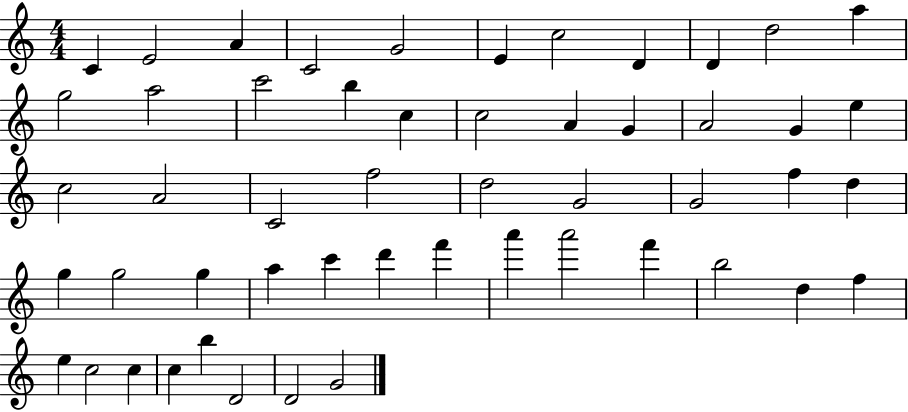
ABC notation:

X:1
T:
M:4/4
L:1/8
K:C
C2 E4 A2 | C4 G4 | E2 c4 D2 | D2 d4 a2 |
g4 a4 | c'4 b2 c2 | c4 A2 G2 | A4 G2 e2 |
c4 A4 | C4 f4 | d4 G4 | G4 f2 d2 |
g2 g4 g2 | a2 c'2 d'2 f'2 | a'2 a'4 f'2 | b4 d2 f2 |
e2 c4 c2 | c2 b2 D4 | D4 G4 |]